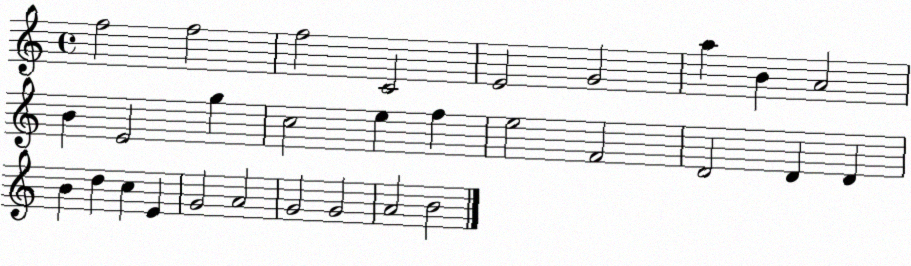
X:1
T:
M:C
L:1/8
K:C
f4 f4 | f4 C4 | E4 G4 | a2 B2 A4 |
B2 E4 g2 | c4 e2 f2 | e4 F4 | D4 D2 D2 |
B2 d2 c2 E2 | G4 A4 | G4 G4 | A4 B4 |]